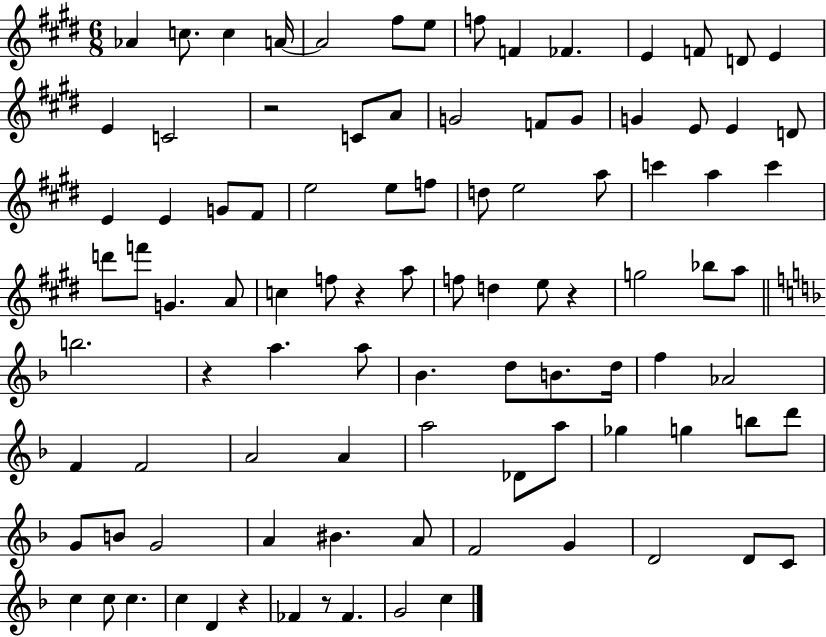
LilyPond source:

{
  \clef treble
  \numericTimeSignature
  \time 6/8
  \key e \major
  aes'4 c''8. c''4 a'16~ | a'2 fis''8 e''8 | f''8 f'4 fes'4. | e'4 f'8 d'8 e'4 | \break e'4 c'2 | r2 c'8 a'8 | g'2 f'8 g'8 | g'4 e'8 e'4 d'8 | \break e'4 e'4 g'8 fis'8 | e''2 e''8 f''8 | d''8 e''2 a''8 | c'''4 a''4 c'''4 | \break d'''8 f'''8 g'4. a'8 | c''4 f''8 r4 a''8 | f''8 d''4 e''8 r4 | g''2 bes''8 a''8 | \break \bar "||" \break \key f \major b''2. | r4 a''4. a''8 | bes'4. d''8 b'8. d''16 | f''4 aes'2 | \break f'4 f'2 | a'2 a'4 | a''2 des'8 a''8 | ges''4 g''4 b''8 d'''8 | \break g'8 b'8 g'2 | a'4 bis'4. a'8 | f'2 g'4 | d'2 d'8 c'8 | \break c''4 c''8 c''4. | c''4 d'4 r4 | fes'4 r8 fes'4. | g'2 c''4 | \break \bar "|."
}